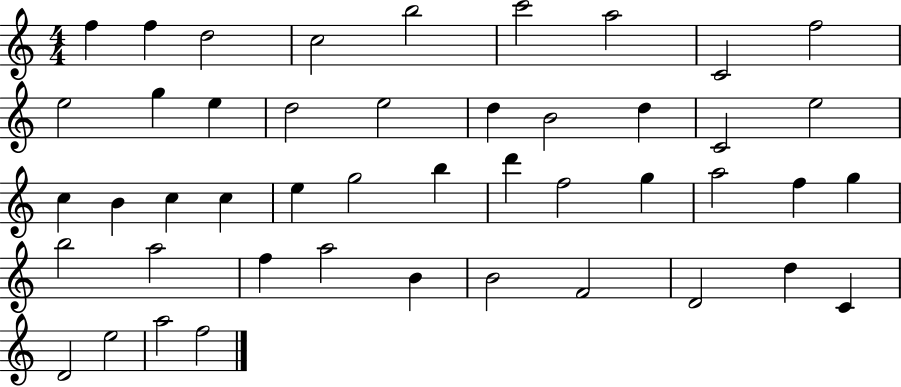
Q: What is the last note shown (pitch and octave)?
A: F5